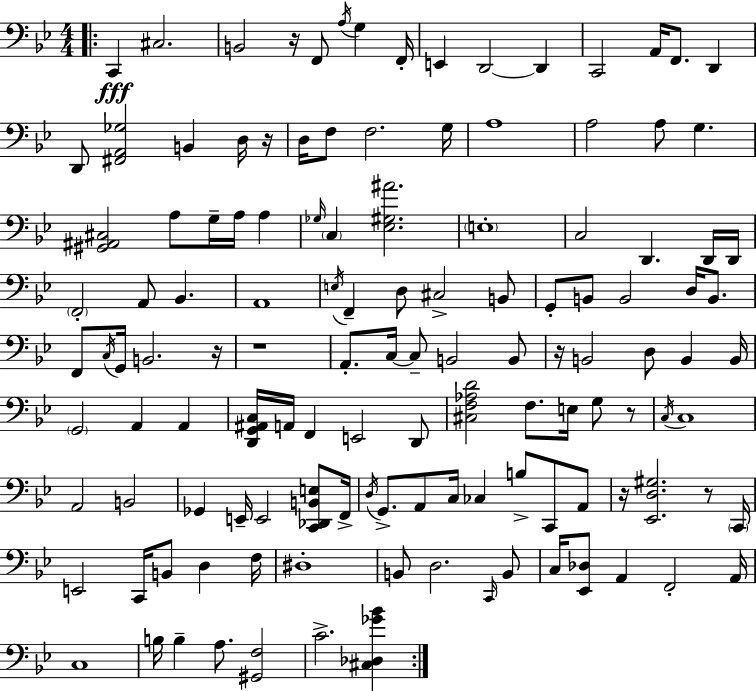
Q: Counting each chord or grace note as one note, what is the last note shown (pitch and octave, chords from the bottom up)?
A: [C#3,Db3,Gb4,Bb4]